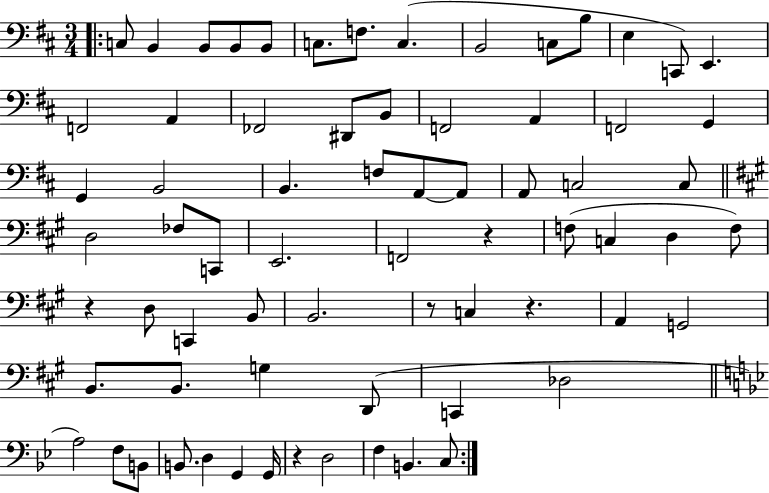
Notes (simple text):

C3/e B2/q B2/e B2/e B2/e C3/e. F3/e. C3/q. B2/h C3/e B3/e E3/q C2/e E2/q. F2/h A2/q Fb2/h D#2/e B2/e F2/h A2/q F2/h G2/q G2/q B2/h B2/q. F3/e A2/e A2/e A2/e C3/h C3/e D3/h Fb3/e C2/e E2/h. F2/h R/q F3/e C3/q D3/q F3/e R/q D3/e C2/q B2/e B2/h. R/e C3/q R/q. A2/q G2/h B2/e. B2/e. G3/q D2/e C2/q Db3/h A3/h F3/e B2/e B2/e. D3/q G2/q G2/s R/q D3/h F3/q B2/q. C3/e